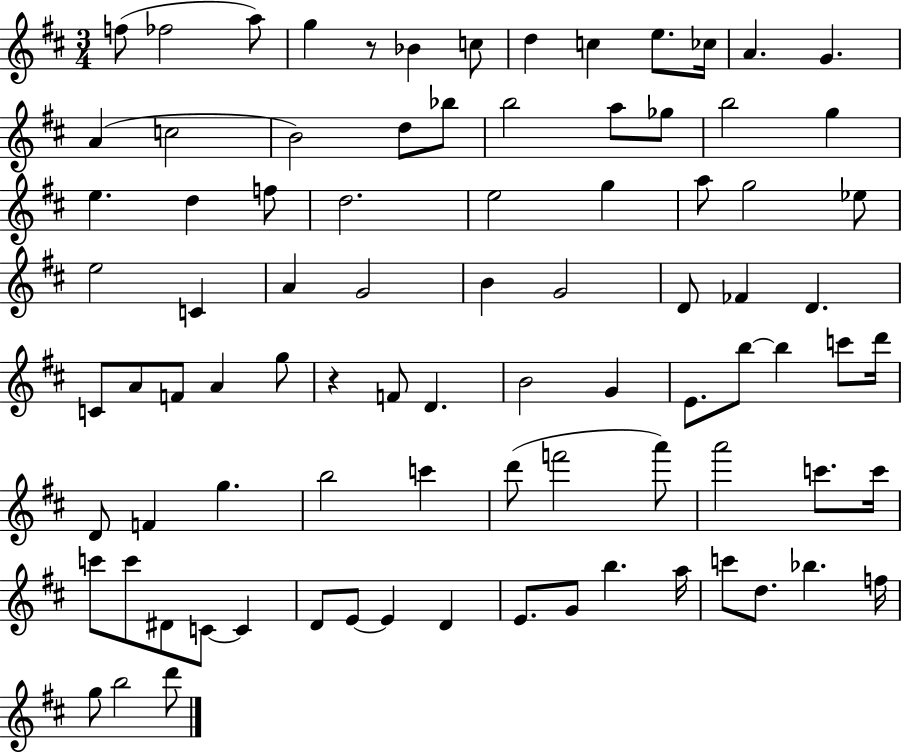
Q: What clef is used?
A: treble